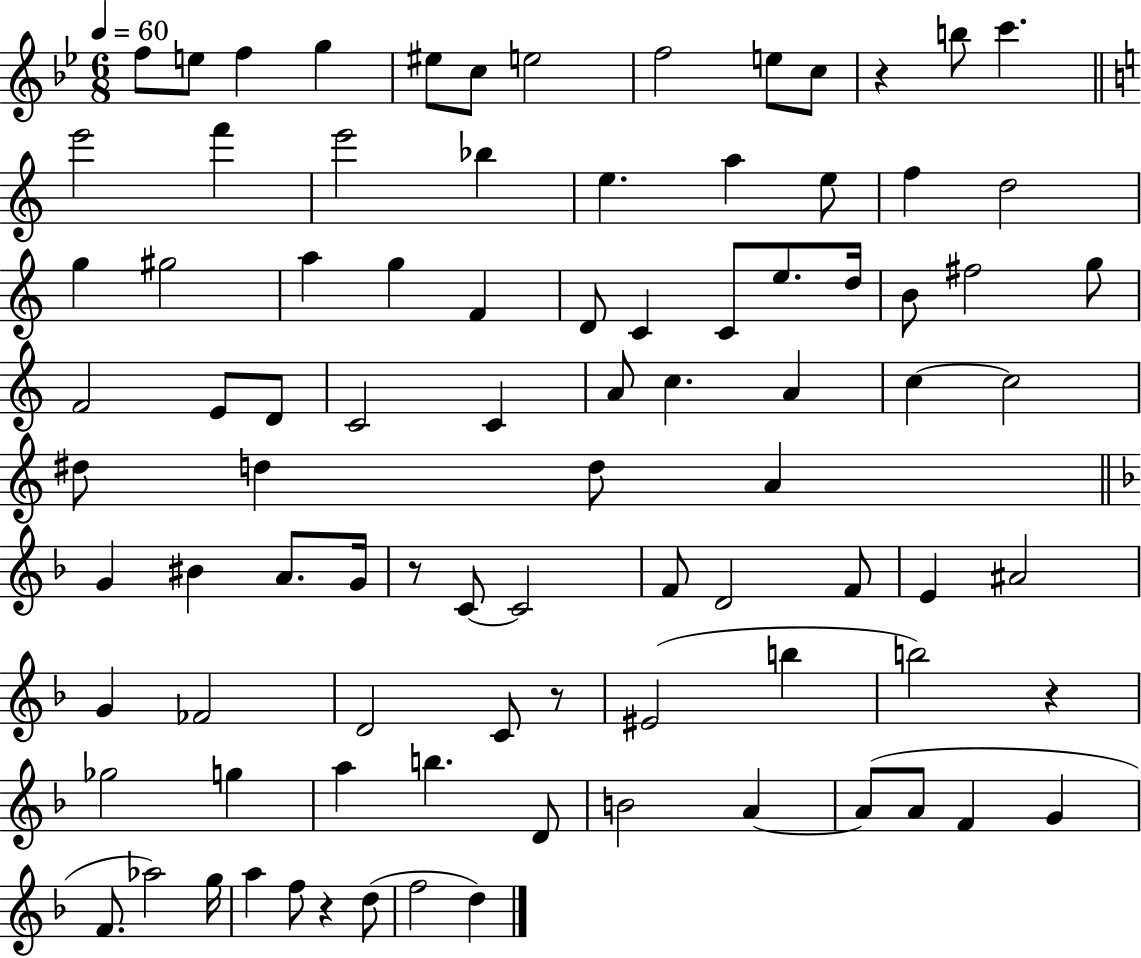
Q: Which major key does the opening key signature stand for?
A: Bb major